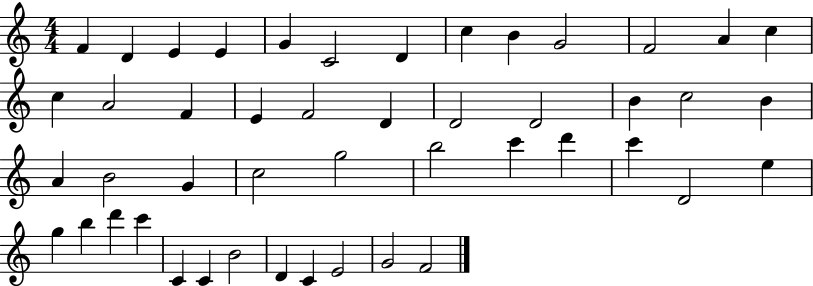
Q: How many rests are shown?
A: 0